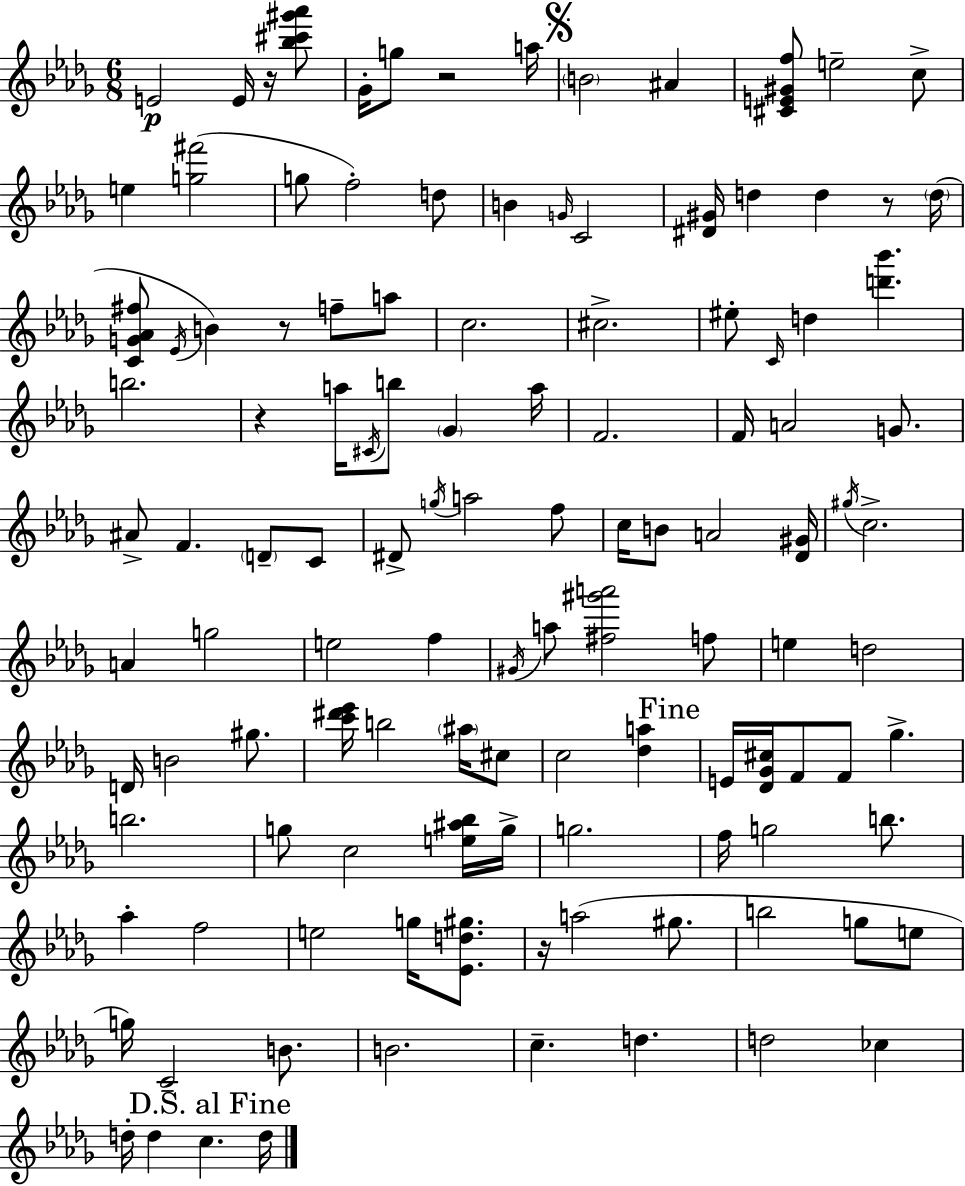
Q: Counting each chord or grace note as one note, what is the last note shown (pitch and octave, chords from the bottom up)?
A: D5